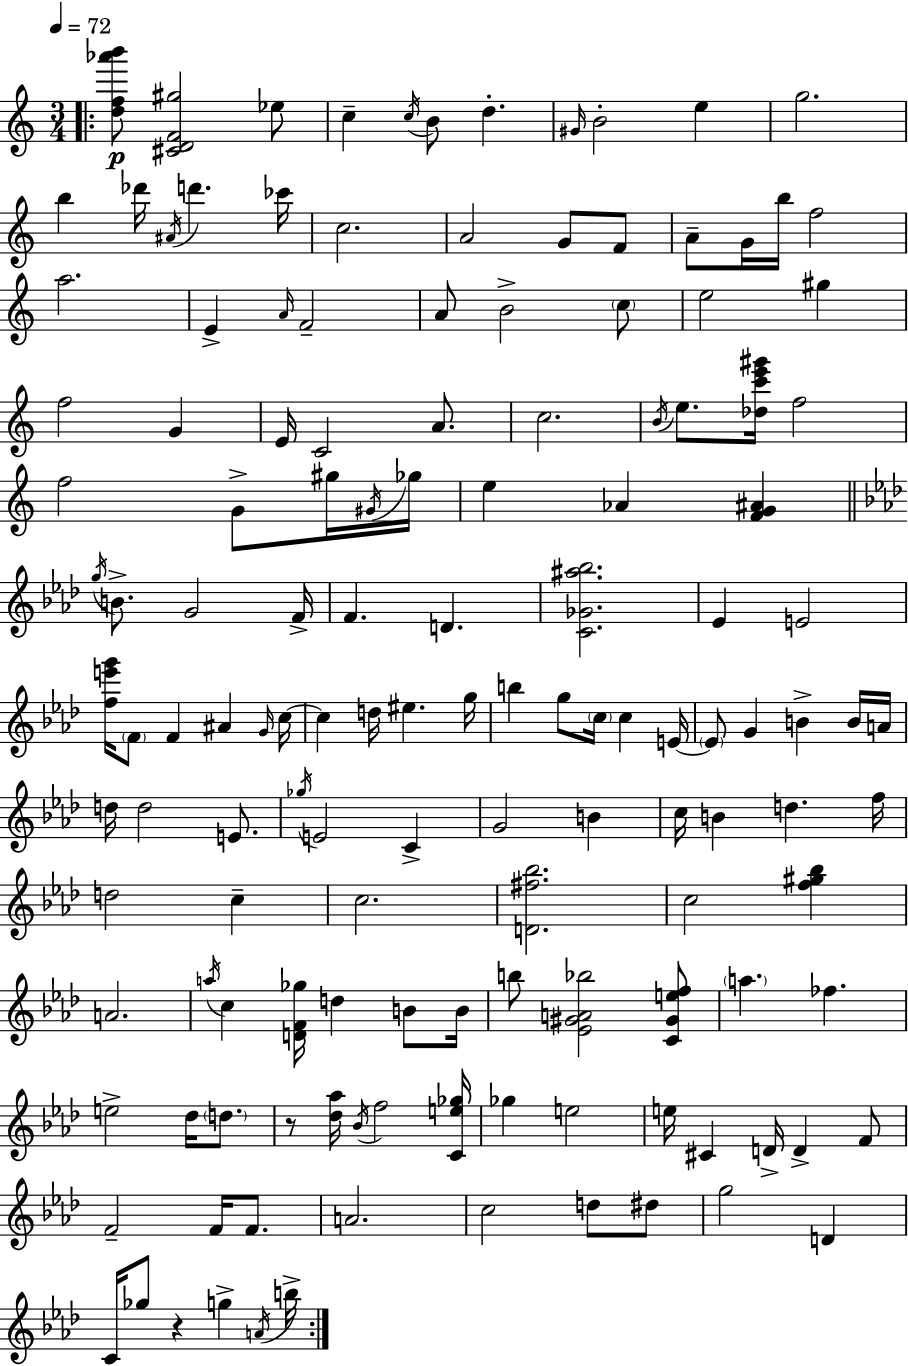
{
  \clef treble
  \numericTimeSignature
  \time 3/4
  \key a \minor
  \tempo 4 = 72
  \repeat volta 2 { \bar ".|:" <d'' f'' aes''' b'''>8\p <cis' d' f' gis''>2 ees''8 | c''4-- \acciaccatura { c''16 } b'8 d''4.-. | \grace { gis'16 } b'2-. e''4 | g''2. | \break b''4 des'''16 \acciaccatura { ais'16 } d'''4. ces'''16 | c''2. | a'2 g'8 f'8 | a'8-- g'16 b''16 f''2 | \break a''2. | e'4-> \grace { a'16 } f'2-- | a'8 b'2-> \parenthesize c''8 | e''2 gis''4 | \break f''2 g'4 | e'16 c'2 a'8. | c''2. | \acciaccatura { b'16 } e''8. <des'' c''' e''' gis'''>16 f''2 | \break f''2 g'8-> gis''16 \acciaccatura { gis'16 } ges''16 | e''4 aes'4 <f' g' ais'>4 | \bar "||" \break \key aes \major \acciaccatura { g''16 } b'8.-> g'2 f'16-> | f'4. d'4. | <c' ges' ais'' bes''>2. | ees'4 e'2 | \break <f'' e''' g'''>16 \parenthesize f'8 f'4 ais'4 \grace { g'16 } c''16~ | c''4 d''16 eis''4. g''16 | b''4 g''8 \parenthesize c''16 c''4 e'16~ | \parenthesize e'8 g'4 b'4-> b'16 a'16 | \break d''16 d''2 e'8. | \acciaccatura { ges''16 } e'2 c'4-> | g'2 b'4 | c''16 b'4 d''4. f''16 | \break d''2 c''4-- | c''2. | <d' fis'' bes''>2. | c''2 <f'' gis'' bes''>4 | \break a'2. | \acciaccatura { a''16 } c''4 <d' f' ges''>16 d''4 b'8 b'16 | b''8 <ees' gis' a' bes''>2 <c' gis' e'' f''>8 | \parenthesize a''4. fes''4. | \break e''2-> des''16 \parenthesize d''8. | r8 <des'' aes''>16 \acciaccatura { bes'16 } f''2 <c' e'' ges''>16 | ges''4 e''2 | e''16 cis'4 d'16-> d'4-> f'8 | \break f'2-- f'16 f'8. | a'2. | c''2 d''8 dis''8 | g''2 d'4 | \break c'16 ges''8 r4 g''4-> \acciaccatura { a'16 } b''16-> | }
}